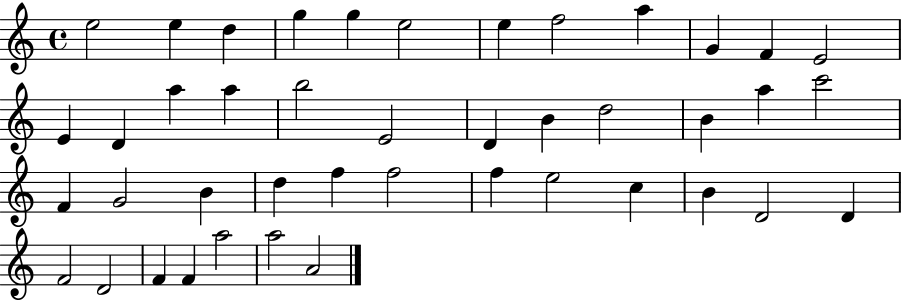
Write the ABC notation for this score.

X:1
T:
M:C
L:1/8
K:C
e4 e2 d2 | g2 g2 e4 | e2 f4 a2 | G2 F2 E4 |
E2 D2 a2 a2 | b4 E4 | D2 B2 d4 | B2 a2 c'4 |
F2 G4 B2 | d2 f2 f4 | f2 e4 c2 | B2 D4 D2 |
F4 D4 | F2 F2 a4 | a4 A4 |]